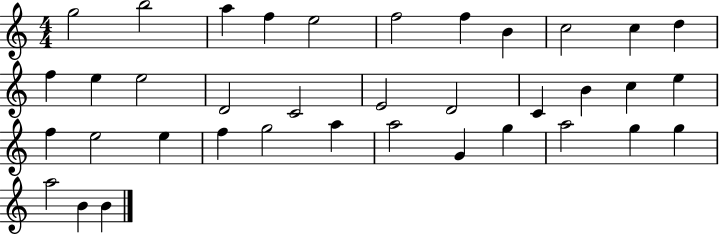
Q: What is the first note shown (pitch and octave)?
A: G5